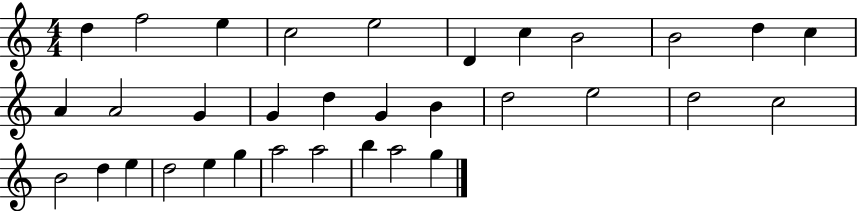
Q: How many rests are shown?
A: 0